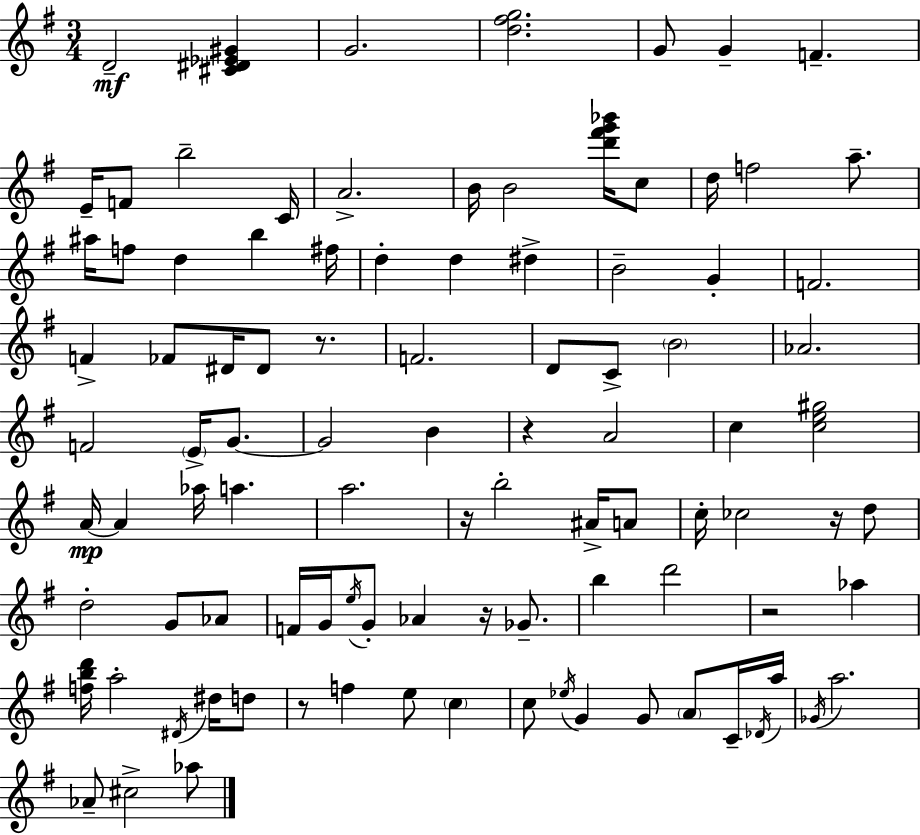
{
  \clef treble
  \numericTimeSignature
  \time 3/4
  \key e \minor
  d'2--\mf <cis' dis' ees' gis'>4 | g'2. | <d'' fis'' g''>2. | g'8 g'4-- f'4.-- | \break e'16-- f'8 b''2-- c'16 | a'2.-> | b'16 b'2 <d''' fis''' g''' bes'''>16 c''8 | d''16 f''2 a''8.-- | \break ais''16 f''8 d''4 b''4 fis''16 | d''4-. d''4 dis''4-> | b'2-- g'4-. | f'2. | \break f'4-> fes'8 dis'16 dis'8 r8. | f'2. | d'8 c'8-> \parenthesize b'2 | aes'2. | \break f'2 \parenthesize e'16-> g'8.~ | g'2 b'4 | r4 a'2 | c''4 <c'' e'' gis''>2 | \break a'16~\mp a'4 aes''16 a''4. | a''2. | r16 b''2-. ais'16-> a'8 | c''16-. ces''2 r16 d''8 | \break d''2-. g'8 aes'8 | f'16 g'16 \acciaccatura { e''16 } g'8-. aes'4 r16 ges'8.-- | b''4 d'''2 | r2 aes''4 | \break <f'' b'' d'''>16 a''2-. \acciaccatura { dis'16 } dis''16 d''8 | r8 f''4 e''8 \parenthesize c''4 | c''8 \acciaccatura { ees''16 } g'4 g'8 \parenthesize a'8 c'16-- \acciaccatura { des'16 } a''16 | \acciaccatura { ges'16 } a''2. | \break aes'8-- cis''2-> aes''8 | \bar "|."
}